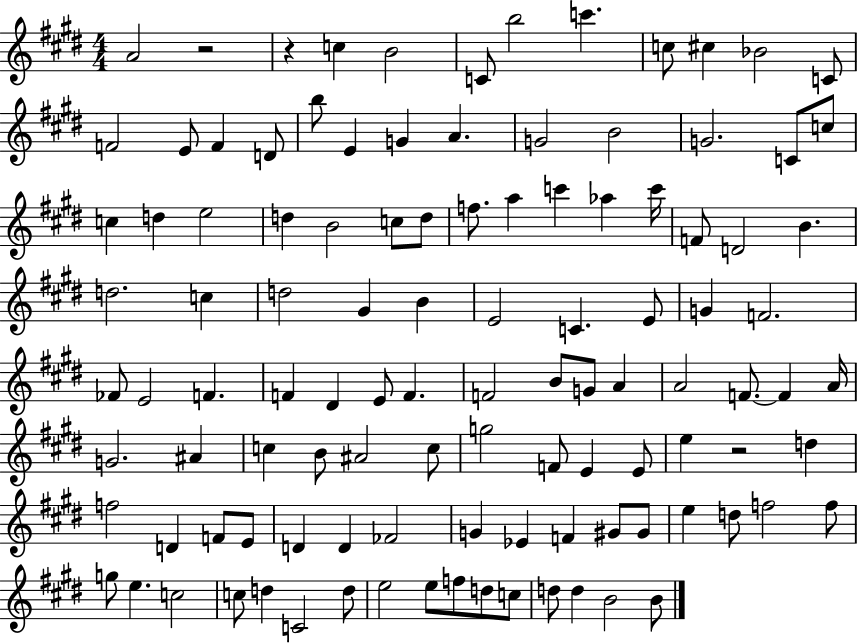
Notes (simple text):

A4/h R/h R/q C5/q B4/h C4/e B5/h C6/q. C5/e C#5/q Bb4/h C4/e F4/h E4/e F4/q D4/e B5/e E4/q G4/q A4/q. G4/h B4/h G4/h. C4/e C5/e C5/q D5/q E5/h D5/q B4/h C5/e D5/e F5/e. A5/q C6/q Ab5/q C6/s F4/e D4/h B4/q. D5/h. C5/q D5/h G#4/q B4/q E4/h C4/q. E4/e G4/q F4/h. Fb4/e E4/h F4/q. F4/q D#4/q E4/e F4/q. F4/h B4/e G4/e A4/q A4/h F4/e. F4/q A4/s G4/h. A#4/q C5/q B4/e A#4/h C5/e G5/h F4/e E4/q E4/e E5/q R/h D5/q F5/h D4/q F4/e E4/e D4/q D4/q Fb4/h G4/q Eb4/q F4/q G#4/e G#4/e E5/q D5/e F5/h F5/e G5/e E5/q. C5/h C5/e D5/q C4/h D5/e E5/h E5/e F5/e D5/e C5/e D5/e D5/q B4/h B4/e